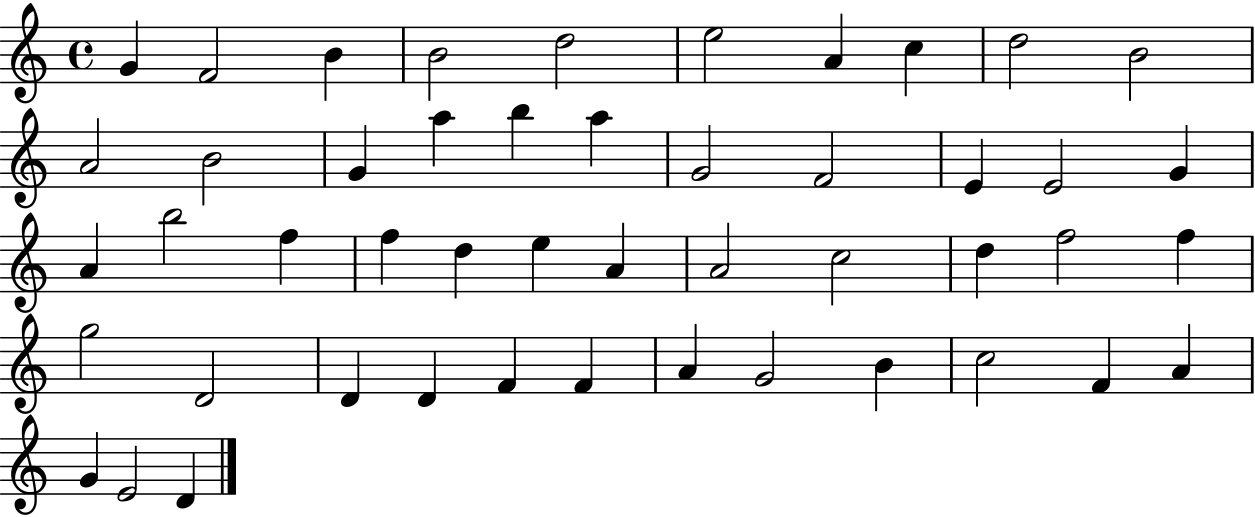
{
  \clef treble
  \time 4/4
  \defaultTimeSignature
  \key c \major
  g'4 f'2 b'4 | b'2 d''2 | e''2 a'4 c''4 | d''2 b'2 | \break a'2 b'2 | g'4 a''4 b''4 a''4 | g'2 f'2 | e'4 e'2 g'4 | \break a'4 b''2 f''4 | f''4 d''4 e''4 a'4 | a'2 c''2 | d''4 f''2 f''4 | \break g''2 d'2 | d'4 d'4 f'4 f'4 | a'4 g'2 b'4 | c''2 f'4 a'4 | \break g'4 e'2 d'4 | \bar "|."
}